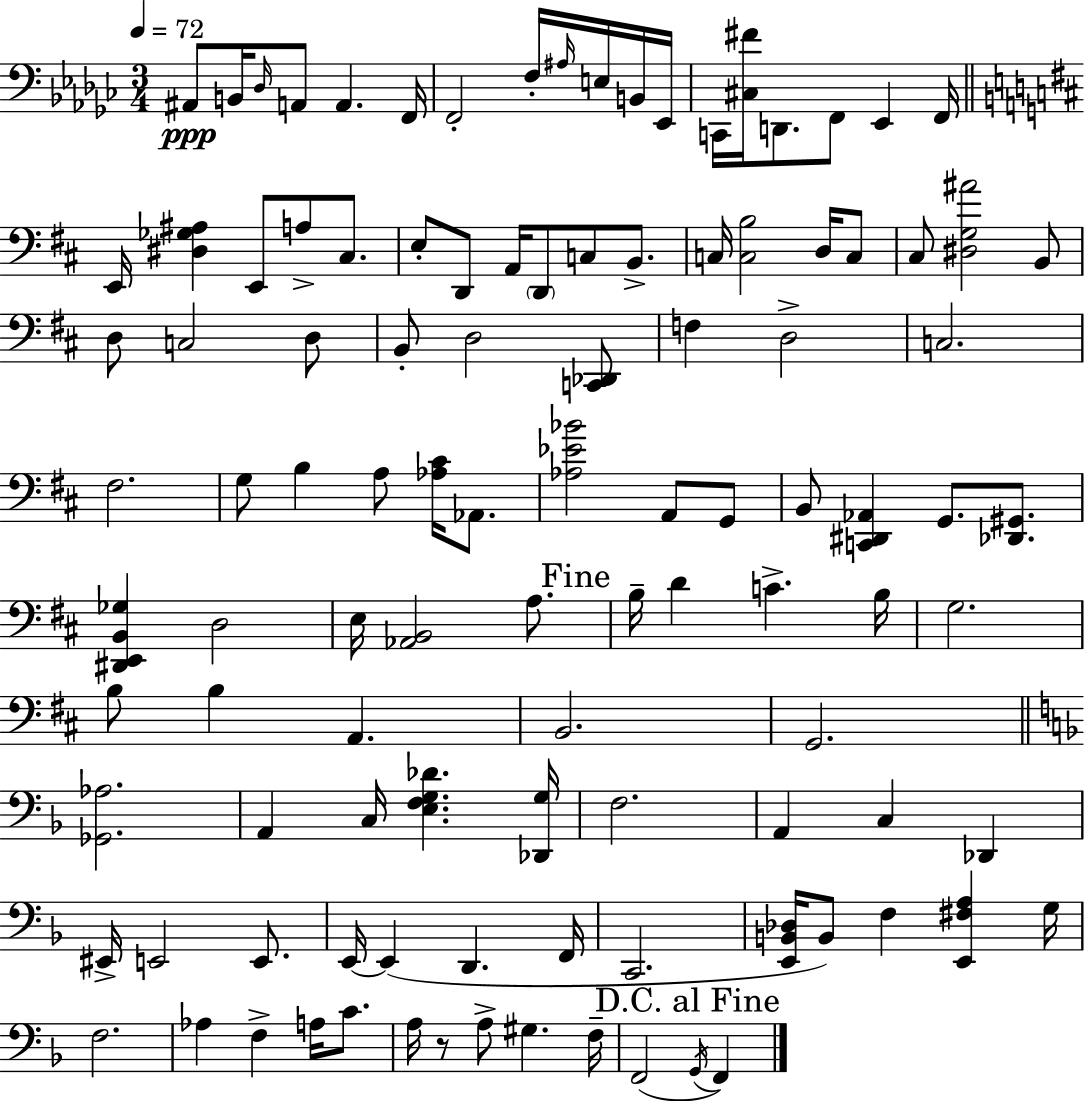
X:1
T:
M:3/4
L:1/8
Q:1/4=72
K:Ebm clef=bass
!ppp!^A,, =B,,/2 {D,/2} =A,, =A,,3 F,,/2 | .F,,4 .F,/2 {^A,/2} =E,/2 =B,,/2 _E,,/2 | =C,,/2 [^C,^F]/2 =D,,3/2 =F,, E,,2 =F,,/2 ||
K:D clef=bass
E,,/2 [^D,_G,^A,]2 E,, !accent!=A, C,3/2 | .E, D,, A,,/2 D,, =C, !accent!B,,3/2 | =C,/2 [=C,B,]4 D,/2 =C, | C, [^D,G,^A]4 B,, |
D, =C,4 D, | .B,, D,4 [=C,,_D,,] | =F,2 !accent!D,4 | =C,6 |
F,6 | G, B,2 A, [_A,C]/2 _A,,3/2 | [_A,_E_B]4 =A,, G,, | B,, [=C,,^D,,_A,,]2 G,,3/2 [_D,,^G,,]3/2 |
[^D,,E,,B,,_G,]2 =D,4 | E,/2 [_A,,B,,]4 =A,3/2 "^Fine"| !tenuto!B,/2 D2 !accent!=C3 B,/2 | G,6 |
B, B,2 A,,3 | B,,6 | G,,6 ||
K:Dm clef=bass
[_G,,_A,]6 | A,,2 C,/2 [E,F,G,_D]3 [_D,,G,]/2 | F,6 | A,,2 C,2 _D,,2 |
!accent!^E,,/2 =E,,4 =E,,3/2 | E,,/2- (E,,2 D,,3 F,,/2 | C,,6 | [E,,=B,,_D,]/2 =B,,) F,2 [E,,^F,A,]2 G,/2 |
F,6 | _A,2 !accent!F,2 =A,/2 C3/2 | A,/2 z !accent!A, ^G,3 !tenuto!F,/2 | (F,,4 {/G,,/2} F,,2) "^D.C. al Fine"|]